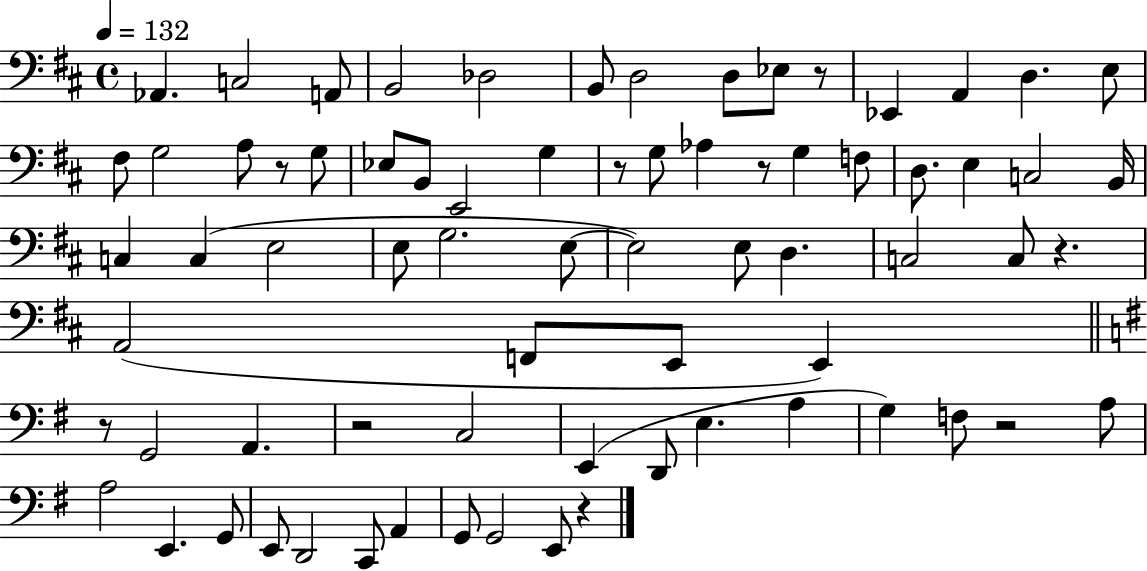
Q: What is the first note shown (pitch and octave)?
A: Ab2